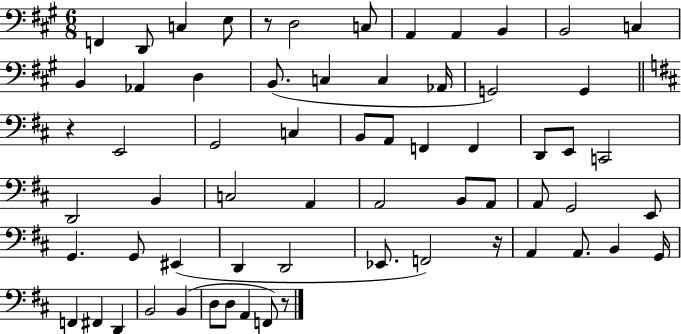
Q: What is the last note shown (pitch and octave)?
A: F2